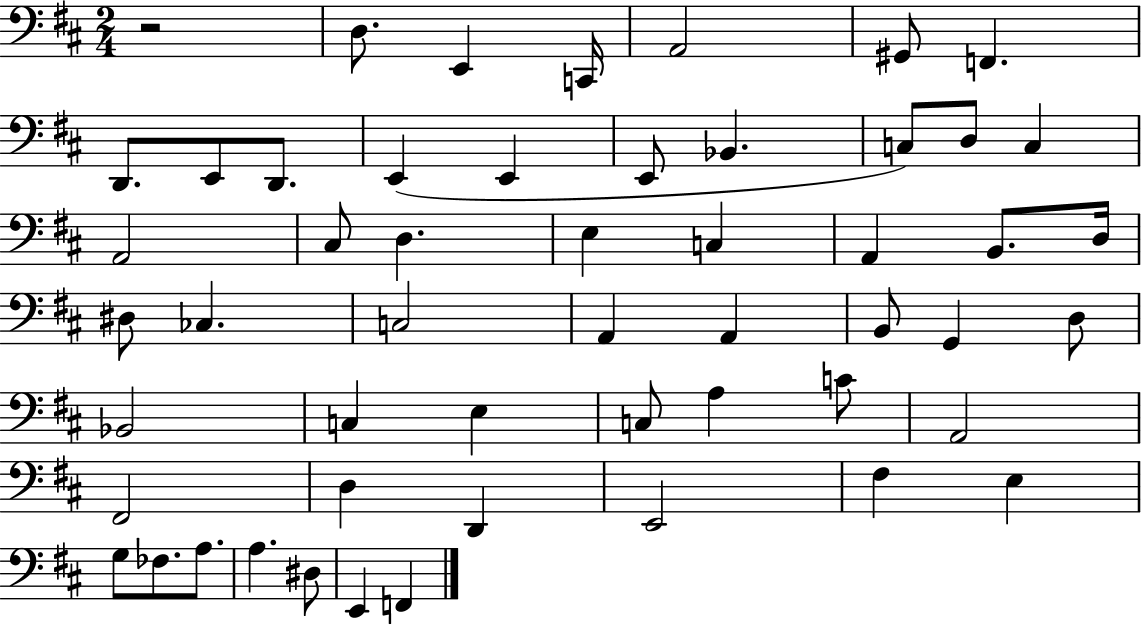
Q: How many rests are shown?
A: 1